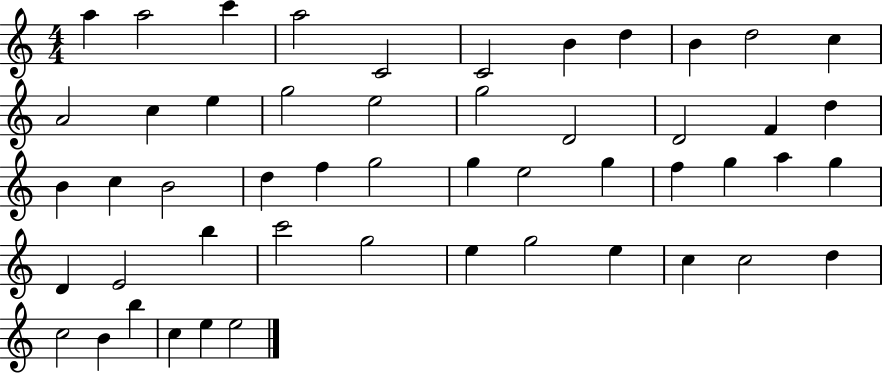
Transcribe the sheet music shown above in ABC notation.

X:1
T:
M:4/4
L:1/8
K:C
a2 a4 c'2 | a4 C4 | C4 B2 d2 | B2 d4 c2 |
A4 c2 e2 | g4 e4 | g4 D4 | D4 F2 d2 |
B2 c2 B4 | d2 f2 g4 | g2 e4 g2 | f2 g2 a2 g2 |
D2 E4 b2 | c'4 g4 | e2 g4 e2 | c2 c4 d2 |
c4 B2 b2 | c2 e2 e4 |]